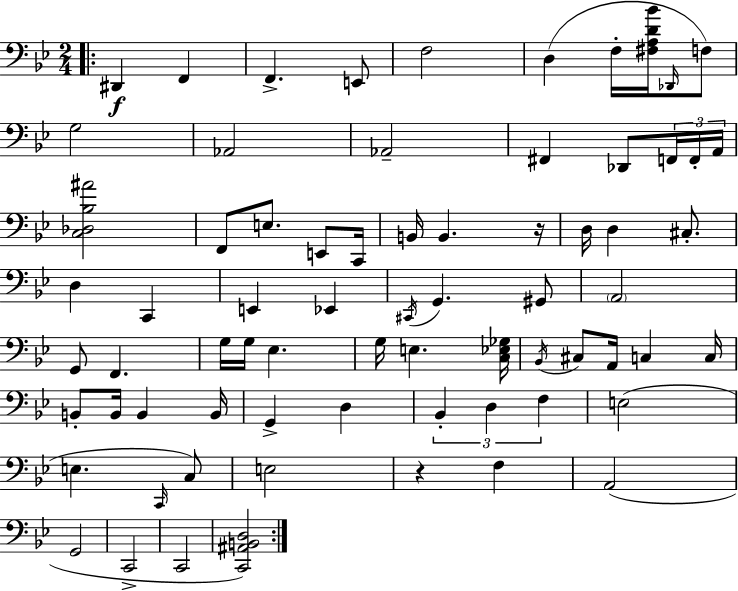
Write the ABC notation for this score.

X:1
T:
M:2/4
L:1/8
K:Gm clef=bass
|: !f!^D,,2 F,,2 | !accent!F,,3 =E,, | F,4 | (D,2 .F,/2 [^F,A,DB]/2 {_D,,/2} =F,) |
G,4 | _A,,4 | !tenuto!_A,,4 | ^F,,2 _D,, (3=F,,/2 .=F,,/2 A,,/2 |
[C,_D,B,^A]4 | F,, =E,3/2 =E,, C,,/2 | =B,,/2 =B,,3 z/2 | D,/2 D,2 .^C,3/2 |
D,2 C,,2 | =E,,2 _E,,2 | {/^C,,/2} G,,3 ^G,, | A,,4 |
G,, F,,3 | G,/2 G,/2 E,3 | G,/2 =E,3 [C,_E,_G,]/2 | {/B,,/2} ^C, A,,/2 =C,2 =C,/2 |
.=B,, =B,,/2 =B,,2 =B,,/2 | !accent!G,,2 D,2 | (3.B,,2 D,2 F,2 | (=E,4 |
=E,3 {C,,/2} C,) | =E,4 | z2 F,2 | (A,,4 |
G,,4 | !accent!C,,4 | C,,4 | [C,,^A,,=B,,D,]4) :|